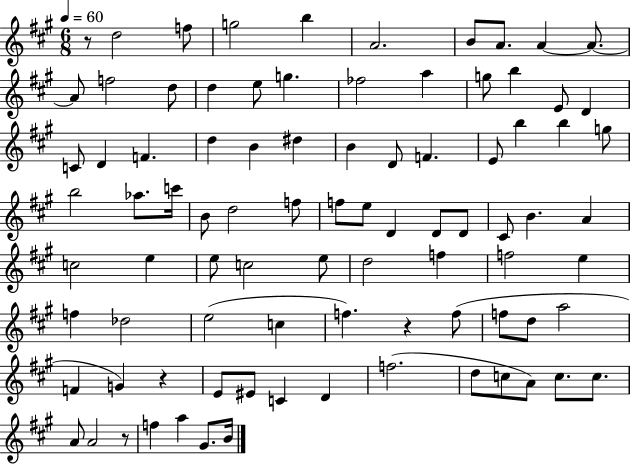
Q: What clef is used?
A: treble